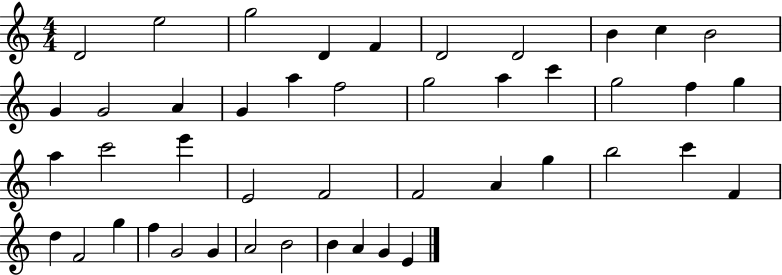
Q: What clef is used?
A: treble